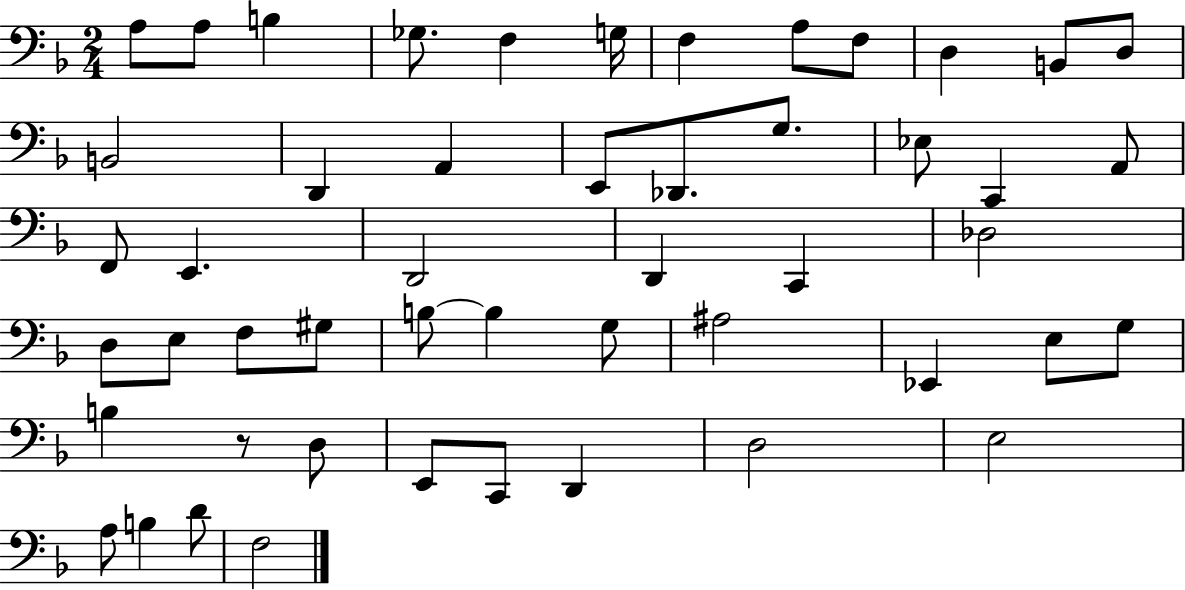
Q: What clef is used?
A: bass